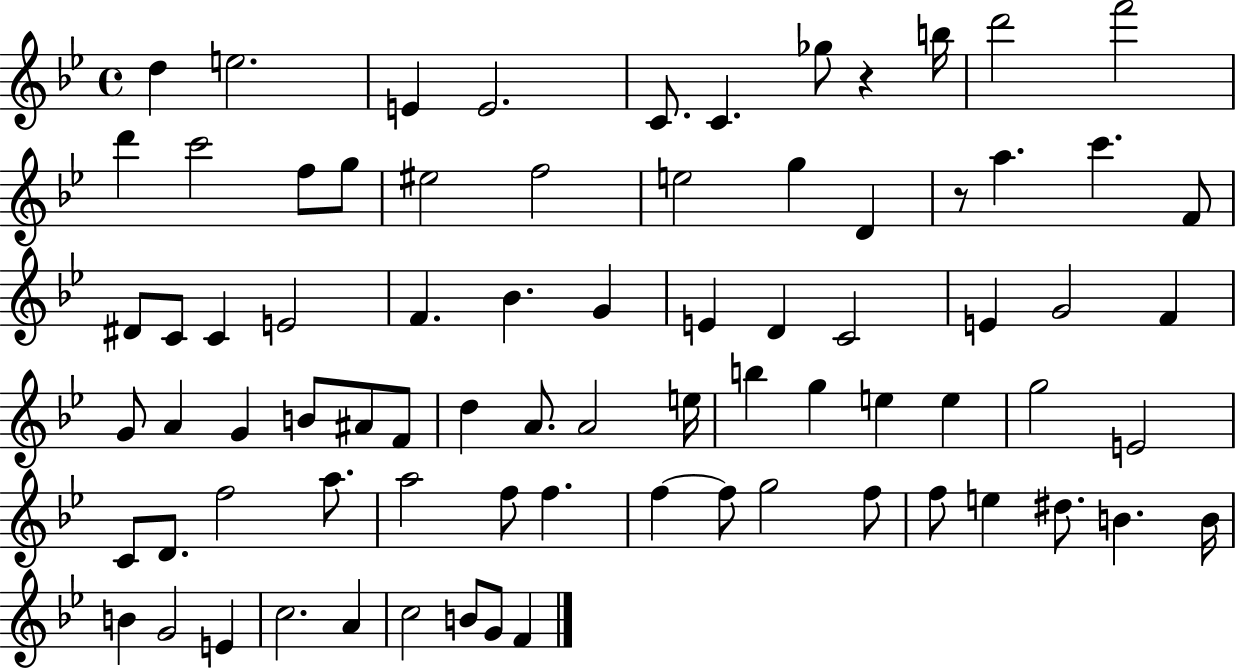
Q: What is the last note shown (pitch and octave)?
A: F4